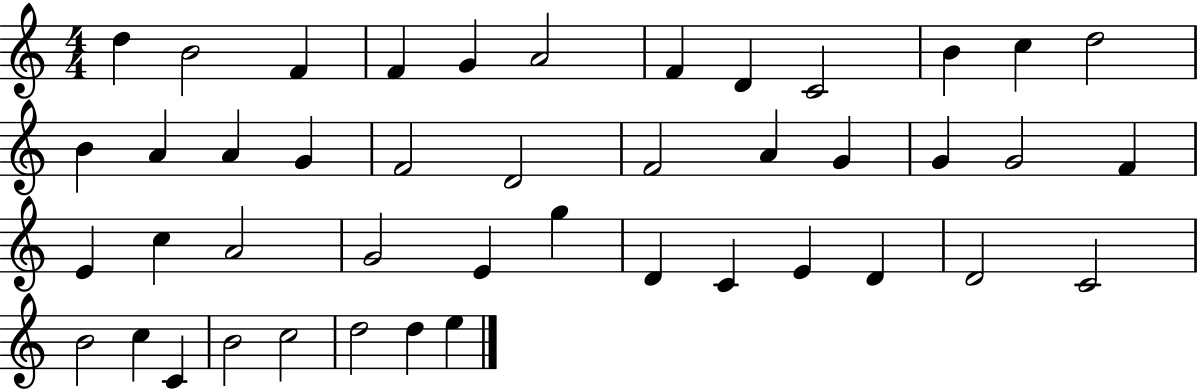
{
  \clef treble
  \numericTimeSignature
  \time 4/4
  \key c \major
  d''4 b'2 f'4 | f'4 g'4 a'2 | f'4 d'4 c'2 | b'4 c''4 d''2 | \break b'4 a'4 a'4 g'4 | f'2 d'2 | f'2 a'4 g'4 | g'4 g'2 f'4 | \break e'4 c''4 a'2 | g'2 e'4 g''4 | d'4 c'4 e'4 d'4 | d'2 c'2 | \break b'2 c''4 c'4 | b'2 c''2 | d''2 d''4 e''4 | \bar "|."
}